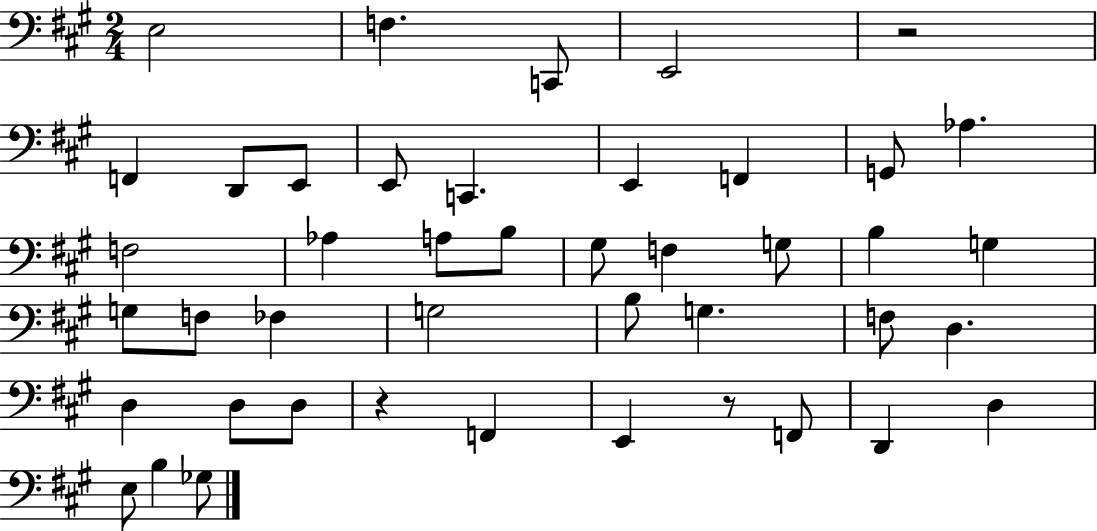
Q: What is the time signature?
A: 2/4